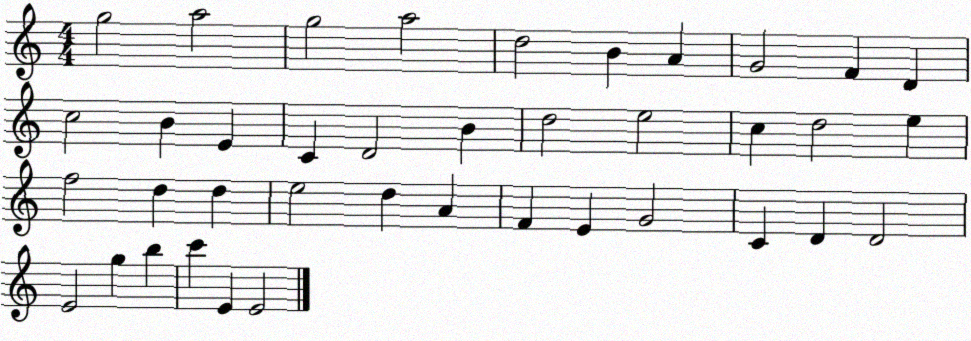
X:1
T:
M:4/4
L:1/8
K:C
g4 a4 | g4 a4 | d4 B2 A2 | G4 F2 D2 |
c4 B2 E2 | C2 D4 B2 | d4 e4 | c2 d4 e2 |
f4 d2 d2 | e4 d2 A2 | F2 E2 G4 | C2 D2 D4 |
E4 g2 b2 | c'2 E2 E4 |]